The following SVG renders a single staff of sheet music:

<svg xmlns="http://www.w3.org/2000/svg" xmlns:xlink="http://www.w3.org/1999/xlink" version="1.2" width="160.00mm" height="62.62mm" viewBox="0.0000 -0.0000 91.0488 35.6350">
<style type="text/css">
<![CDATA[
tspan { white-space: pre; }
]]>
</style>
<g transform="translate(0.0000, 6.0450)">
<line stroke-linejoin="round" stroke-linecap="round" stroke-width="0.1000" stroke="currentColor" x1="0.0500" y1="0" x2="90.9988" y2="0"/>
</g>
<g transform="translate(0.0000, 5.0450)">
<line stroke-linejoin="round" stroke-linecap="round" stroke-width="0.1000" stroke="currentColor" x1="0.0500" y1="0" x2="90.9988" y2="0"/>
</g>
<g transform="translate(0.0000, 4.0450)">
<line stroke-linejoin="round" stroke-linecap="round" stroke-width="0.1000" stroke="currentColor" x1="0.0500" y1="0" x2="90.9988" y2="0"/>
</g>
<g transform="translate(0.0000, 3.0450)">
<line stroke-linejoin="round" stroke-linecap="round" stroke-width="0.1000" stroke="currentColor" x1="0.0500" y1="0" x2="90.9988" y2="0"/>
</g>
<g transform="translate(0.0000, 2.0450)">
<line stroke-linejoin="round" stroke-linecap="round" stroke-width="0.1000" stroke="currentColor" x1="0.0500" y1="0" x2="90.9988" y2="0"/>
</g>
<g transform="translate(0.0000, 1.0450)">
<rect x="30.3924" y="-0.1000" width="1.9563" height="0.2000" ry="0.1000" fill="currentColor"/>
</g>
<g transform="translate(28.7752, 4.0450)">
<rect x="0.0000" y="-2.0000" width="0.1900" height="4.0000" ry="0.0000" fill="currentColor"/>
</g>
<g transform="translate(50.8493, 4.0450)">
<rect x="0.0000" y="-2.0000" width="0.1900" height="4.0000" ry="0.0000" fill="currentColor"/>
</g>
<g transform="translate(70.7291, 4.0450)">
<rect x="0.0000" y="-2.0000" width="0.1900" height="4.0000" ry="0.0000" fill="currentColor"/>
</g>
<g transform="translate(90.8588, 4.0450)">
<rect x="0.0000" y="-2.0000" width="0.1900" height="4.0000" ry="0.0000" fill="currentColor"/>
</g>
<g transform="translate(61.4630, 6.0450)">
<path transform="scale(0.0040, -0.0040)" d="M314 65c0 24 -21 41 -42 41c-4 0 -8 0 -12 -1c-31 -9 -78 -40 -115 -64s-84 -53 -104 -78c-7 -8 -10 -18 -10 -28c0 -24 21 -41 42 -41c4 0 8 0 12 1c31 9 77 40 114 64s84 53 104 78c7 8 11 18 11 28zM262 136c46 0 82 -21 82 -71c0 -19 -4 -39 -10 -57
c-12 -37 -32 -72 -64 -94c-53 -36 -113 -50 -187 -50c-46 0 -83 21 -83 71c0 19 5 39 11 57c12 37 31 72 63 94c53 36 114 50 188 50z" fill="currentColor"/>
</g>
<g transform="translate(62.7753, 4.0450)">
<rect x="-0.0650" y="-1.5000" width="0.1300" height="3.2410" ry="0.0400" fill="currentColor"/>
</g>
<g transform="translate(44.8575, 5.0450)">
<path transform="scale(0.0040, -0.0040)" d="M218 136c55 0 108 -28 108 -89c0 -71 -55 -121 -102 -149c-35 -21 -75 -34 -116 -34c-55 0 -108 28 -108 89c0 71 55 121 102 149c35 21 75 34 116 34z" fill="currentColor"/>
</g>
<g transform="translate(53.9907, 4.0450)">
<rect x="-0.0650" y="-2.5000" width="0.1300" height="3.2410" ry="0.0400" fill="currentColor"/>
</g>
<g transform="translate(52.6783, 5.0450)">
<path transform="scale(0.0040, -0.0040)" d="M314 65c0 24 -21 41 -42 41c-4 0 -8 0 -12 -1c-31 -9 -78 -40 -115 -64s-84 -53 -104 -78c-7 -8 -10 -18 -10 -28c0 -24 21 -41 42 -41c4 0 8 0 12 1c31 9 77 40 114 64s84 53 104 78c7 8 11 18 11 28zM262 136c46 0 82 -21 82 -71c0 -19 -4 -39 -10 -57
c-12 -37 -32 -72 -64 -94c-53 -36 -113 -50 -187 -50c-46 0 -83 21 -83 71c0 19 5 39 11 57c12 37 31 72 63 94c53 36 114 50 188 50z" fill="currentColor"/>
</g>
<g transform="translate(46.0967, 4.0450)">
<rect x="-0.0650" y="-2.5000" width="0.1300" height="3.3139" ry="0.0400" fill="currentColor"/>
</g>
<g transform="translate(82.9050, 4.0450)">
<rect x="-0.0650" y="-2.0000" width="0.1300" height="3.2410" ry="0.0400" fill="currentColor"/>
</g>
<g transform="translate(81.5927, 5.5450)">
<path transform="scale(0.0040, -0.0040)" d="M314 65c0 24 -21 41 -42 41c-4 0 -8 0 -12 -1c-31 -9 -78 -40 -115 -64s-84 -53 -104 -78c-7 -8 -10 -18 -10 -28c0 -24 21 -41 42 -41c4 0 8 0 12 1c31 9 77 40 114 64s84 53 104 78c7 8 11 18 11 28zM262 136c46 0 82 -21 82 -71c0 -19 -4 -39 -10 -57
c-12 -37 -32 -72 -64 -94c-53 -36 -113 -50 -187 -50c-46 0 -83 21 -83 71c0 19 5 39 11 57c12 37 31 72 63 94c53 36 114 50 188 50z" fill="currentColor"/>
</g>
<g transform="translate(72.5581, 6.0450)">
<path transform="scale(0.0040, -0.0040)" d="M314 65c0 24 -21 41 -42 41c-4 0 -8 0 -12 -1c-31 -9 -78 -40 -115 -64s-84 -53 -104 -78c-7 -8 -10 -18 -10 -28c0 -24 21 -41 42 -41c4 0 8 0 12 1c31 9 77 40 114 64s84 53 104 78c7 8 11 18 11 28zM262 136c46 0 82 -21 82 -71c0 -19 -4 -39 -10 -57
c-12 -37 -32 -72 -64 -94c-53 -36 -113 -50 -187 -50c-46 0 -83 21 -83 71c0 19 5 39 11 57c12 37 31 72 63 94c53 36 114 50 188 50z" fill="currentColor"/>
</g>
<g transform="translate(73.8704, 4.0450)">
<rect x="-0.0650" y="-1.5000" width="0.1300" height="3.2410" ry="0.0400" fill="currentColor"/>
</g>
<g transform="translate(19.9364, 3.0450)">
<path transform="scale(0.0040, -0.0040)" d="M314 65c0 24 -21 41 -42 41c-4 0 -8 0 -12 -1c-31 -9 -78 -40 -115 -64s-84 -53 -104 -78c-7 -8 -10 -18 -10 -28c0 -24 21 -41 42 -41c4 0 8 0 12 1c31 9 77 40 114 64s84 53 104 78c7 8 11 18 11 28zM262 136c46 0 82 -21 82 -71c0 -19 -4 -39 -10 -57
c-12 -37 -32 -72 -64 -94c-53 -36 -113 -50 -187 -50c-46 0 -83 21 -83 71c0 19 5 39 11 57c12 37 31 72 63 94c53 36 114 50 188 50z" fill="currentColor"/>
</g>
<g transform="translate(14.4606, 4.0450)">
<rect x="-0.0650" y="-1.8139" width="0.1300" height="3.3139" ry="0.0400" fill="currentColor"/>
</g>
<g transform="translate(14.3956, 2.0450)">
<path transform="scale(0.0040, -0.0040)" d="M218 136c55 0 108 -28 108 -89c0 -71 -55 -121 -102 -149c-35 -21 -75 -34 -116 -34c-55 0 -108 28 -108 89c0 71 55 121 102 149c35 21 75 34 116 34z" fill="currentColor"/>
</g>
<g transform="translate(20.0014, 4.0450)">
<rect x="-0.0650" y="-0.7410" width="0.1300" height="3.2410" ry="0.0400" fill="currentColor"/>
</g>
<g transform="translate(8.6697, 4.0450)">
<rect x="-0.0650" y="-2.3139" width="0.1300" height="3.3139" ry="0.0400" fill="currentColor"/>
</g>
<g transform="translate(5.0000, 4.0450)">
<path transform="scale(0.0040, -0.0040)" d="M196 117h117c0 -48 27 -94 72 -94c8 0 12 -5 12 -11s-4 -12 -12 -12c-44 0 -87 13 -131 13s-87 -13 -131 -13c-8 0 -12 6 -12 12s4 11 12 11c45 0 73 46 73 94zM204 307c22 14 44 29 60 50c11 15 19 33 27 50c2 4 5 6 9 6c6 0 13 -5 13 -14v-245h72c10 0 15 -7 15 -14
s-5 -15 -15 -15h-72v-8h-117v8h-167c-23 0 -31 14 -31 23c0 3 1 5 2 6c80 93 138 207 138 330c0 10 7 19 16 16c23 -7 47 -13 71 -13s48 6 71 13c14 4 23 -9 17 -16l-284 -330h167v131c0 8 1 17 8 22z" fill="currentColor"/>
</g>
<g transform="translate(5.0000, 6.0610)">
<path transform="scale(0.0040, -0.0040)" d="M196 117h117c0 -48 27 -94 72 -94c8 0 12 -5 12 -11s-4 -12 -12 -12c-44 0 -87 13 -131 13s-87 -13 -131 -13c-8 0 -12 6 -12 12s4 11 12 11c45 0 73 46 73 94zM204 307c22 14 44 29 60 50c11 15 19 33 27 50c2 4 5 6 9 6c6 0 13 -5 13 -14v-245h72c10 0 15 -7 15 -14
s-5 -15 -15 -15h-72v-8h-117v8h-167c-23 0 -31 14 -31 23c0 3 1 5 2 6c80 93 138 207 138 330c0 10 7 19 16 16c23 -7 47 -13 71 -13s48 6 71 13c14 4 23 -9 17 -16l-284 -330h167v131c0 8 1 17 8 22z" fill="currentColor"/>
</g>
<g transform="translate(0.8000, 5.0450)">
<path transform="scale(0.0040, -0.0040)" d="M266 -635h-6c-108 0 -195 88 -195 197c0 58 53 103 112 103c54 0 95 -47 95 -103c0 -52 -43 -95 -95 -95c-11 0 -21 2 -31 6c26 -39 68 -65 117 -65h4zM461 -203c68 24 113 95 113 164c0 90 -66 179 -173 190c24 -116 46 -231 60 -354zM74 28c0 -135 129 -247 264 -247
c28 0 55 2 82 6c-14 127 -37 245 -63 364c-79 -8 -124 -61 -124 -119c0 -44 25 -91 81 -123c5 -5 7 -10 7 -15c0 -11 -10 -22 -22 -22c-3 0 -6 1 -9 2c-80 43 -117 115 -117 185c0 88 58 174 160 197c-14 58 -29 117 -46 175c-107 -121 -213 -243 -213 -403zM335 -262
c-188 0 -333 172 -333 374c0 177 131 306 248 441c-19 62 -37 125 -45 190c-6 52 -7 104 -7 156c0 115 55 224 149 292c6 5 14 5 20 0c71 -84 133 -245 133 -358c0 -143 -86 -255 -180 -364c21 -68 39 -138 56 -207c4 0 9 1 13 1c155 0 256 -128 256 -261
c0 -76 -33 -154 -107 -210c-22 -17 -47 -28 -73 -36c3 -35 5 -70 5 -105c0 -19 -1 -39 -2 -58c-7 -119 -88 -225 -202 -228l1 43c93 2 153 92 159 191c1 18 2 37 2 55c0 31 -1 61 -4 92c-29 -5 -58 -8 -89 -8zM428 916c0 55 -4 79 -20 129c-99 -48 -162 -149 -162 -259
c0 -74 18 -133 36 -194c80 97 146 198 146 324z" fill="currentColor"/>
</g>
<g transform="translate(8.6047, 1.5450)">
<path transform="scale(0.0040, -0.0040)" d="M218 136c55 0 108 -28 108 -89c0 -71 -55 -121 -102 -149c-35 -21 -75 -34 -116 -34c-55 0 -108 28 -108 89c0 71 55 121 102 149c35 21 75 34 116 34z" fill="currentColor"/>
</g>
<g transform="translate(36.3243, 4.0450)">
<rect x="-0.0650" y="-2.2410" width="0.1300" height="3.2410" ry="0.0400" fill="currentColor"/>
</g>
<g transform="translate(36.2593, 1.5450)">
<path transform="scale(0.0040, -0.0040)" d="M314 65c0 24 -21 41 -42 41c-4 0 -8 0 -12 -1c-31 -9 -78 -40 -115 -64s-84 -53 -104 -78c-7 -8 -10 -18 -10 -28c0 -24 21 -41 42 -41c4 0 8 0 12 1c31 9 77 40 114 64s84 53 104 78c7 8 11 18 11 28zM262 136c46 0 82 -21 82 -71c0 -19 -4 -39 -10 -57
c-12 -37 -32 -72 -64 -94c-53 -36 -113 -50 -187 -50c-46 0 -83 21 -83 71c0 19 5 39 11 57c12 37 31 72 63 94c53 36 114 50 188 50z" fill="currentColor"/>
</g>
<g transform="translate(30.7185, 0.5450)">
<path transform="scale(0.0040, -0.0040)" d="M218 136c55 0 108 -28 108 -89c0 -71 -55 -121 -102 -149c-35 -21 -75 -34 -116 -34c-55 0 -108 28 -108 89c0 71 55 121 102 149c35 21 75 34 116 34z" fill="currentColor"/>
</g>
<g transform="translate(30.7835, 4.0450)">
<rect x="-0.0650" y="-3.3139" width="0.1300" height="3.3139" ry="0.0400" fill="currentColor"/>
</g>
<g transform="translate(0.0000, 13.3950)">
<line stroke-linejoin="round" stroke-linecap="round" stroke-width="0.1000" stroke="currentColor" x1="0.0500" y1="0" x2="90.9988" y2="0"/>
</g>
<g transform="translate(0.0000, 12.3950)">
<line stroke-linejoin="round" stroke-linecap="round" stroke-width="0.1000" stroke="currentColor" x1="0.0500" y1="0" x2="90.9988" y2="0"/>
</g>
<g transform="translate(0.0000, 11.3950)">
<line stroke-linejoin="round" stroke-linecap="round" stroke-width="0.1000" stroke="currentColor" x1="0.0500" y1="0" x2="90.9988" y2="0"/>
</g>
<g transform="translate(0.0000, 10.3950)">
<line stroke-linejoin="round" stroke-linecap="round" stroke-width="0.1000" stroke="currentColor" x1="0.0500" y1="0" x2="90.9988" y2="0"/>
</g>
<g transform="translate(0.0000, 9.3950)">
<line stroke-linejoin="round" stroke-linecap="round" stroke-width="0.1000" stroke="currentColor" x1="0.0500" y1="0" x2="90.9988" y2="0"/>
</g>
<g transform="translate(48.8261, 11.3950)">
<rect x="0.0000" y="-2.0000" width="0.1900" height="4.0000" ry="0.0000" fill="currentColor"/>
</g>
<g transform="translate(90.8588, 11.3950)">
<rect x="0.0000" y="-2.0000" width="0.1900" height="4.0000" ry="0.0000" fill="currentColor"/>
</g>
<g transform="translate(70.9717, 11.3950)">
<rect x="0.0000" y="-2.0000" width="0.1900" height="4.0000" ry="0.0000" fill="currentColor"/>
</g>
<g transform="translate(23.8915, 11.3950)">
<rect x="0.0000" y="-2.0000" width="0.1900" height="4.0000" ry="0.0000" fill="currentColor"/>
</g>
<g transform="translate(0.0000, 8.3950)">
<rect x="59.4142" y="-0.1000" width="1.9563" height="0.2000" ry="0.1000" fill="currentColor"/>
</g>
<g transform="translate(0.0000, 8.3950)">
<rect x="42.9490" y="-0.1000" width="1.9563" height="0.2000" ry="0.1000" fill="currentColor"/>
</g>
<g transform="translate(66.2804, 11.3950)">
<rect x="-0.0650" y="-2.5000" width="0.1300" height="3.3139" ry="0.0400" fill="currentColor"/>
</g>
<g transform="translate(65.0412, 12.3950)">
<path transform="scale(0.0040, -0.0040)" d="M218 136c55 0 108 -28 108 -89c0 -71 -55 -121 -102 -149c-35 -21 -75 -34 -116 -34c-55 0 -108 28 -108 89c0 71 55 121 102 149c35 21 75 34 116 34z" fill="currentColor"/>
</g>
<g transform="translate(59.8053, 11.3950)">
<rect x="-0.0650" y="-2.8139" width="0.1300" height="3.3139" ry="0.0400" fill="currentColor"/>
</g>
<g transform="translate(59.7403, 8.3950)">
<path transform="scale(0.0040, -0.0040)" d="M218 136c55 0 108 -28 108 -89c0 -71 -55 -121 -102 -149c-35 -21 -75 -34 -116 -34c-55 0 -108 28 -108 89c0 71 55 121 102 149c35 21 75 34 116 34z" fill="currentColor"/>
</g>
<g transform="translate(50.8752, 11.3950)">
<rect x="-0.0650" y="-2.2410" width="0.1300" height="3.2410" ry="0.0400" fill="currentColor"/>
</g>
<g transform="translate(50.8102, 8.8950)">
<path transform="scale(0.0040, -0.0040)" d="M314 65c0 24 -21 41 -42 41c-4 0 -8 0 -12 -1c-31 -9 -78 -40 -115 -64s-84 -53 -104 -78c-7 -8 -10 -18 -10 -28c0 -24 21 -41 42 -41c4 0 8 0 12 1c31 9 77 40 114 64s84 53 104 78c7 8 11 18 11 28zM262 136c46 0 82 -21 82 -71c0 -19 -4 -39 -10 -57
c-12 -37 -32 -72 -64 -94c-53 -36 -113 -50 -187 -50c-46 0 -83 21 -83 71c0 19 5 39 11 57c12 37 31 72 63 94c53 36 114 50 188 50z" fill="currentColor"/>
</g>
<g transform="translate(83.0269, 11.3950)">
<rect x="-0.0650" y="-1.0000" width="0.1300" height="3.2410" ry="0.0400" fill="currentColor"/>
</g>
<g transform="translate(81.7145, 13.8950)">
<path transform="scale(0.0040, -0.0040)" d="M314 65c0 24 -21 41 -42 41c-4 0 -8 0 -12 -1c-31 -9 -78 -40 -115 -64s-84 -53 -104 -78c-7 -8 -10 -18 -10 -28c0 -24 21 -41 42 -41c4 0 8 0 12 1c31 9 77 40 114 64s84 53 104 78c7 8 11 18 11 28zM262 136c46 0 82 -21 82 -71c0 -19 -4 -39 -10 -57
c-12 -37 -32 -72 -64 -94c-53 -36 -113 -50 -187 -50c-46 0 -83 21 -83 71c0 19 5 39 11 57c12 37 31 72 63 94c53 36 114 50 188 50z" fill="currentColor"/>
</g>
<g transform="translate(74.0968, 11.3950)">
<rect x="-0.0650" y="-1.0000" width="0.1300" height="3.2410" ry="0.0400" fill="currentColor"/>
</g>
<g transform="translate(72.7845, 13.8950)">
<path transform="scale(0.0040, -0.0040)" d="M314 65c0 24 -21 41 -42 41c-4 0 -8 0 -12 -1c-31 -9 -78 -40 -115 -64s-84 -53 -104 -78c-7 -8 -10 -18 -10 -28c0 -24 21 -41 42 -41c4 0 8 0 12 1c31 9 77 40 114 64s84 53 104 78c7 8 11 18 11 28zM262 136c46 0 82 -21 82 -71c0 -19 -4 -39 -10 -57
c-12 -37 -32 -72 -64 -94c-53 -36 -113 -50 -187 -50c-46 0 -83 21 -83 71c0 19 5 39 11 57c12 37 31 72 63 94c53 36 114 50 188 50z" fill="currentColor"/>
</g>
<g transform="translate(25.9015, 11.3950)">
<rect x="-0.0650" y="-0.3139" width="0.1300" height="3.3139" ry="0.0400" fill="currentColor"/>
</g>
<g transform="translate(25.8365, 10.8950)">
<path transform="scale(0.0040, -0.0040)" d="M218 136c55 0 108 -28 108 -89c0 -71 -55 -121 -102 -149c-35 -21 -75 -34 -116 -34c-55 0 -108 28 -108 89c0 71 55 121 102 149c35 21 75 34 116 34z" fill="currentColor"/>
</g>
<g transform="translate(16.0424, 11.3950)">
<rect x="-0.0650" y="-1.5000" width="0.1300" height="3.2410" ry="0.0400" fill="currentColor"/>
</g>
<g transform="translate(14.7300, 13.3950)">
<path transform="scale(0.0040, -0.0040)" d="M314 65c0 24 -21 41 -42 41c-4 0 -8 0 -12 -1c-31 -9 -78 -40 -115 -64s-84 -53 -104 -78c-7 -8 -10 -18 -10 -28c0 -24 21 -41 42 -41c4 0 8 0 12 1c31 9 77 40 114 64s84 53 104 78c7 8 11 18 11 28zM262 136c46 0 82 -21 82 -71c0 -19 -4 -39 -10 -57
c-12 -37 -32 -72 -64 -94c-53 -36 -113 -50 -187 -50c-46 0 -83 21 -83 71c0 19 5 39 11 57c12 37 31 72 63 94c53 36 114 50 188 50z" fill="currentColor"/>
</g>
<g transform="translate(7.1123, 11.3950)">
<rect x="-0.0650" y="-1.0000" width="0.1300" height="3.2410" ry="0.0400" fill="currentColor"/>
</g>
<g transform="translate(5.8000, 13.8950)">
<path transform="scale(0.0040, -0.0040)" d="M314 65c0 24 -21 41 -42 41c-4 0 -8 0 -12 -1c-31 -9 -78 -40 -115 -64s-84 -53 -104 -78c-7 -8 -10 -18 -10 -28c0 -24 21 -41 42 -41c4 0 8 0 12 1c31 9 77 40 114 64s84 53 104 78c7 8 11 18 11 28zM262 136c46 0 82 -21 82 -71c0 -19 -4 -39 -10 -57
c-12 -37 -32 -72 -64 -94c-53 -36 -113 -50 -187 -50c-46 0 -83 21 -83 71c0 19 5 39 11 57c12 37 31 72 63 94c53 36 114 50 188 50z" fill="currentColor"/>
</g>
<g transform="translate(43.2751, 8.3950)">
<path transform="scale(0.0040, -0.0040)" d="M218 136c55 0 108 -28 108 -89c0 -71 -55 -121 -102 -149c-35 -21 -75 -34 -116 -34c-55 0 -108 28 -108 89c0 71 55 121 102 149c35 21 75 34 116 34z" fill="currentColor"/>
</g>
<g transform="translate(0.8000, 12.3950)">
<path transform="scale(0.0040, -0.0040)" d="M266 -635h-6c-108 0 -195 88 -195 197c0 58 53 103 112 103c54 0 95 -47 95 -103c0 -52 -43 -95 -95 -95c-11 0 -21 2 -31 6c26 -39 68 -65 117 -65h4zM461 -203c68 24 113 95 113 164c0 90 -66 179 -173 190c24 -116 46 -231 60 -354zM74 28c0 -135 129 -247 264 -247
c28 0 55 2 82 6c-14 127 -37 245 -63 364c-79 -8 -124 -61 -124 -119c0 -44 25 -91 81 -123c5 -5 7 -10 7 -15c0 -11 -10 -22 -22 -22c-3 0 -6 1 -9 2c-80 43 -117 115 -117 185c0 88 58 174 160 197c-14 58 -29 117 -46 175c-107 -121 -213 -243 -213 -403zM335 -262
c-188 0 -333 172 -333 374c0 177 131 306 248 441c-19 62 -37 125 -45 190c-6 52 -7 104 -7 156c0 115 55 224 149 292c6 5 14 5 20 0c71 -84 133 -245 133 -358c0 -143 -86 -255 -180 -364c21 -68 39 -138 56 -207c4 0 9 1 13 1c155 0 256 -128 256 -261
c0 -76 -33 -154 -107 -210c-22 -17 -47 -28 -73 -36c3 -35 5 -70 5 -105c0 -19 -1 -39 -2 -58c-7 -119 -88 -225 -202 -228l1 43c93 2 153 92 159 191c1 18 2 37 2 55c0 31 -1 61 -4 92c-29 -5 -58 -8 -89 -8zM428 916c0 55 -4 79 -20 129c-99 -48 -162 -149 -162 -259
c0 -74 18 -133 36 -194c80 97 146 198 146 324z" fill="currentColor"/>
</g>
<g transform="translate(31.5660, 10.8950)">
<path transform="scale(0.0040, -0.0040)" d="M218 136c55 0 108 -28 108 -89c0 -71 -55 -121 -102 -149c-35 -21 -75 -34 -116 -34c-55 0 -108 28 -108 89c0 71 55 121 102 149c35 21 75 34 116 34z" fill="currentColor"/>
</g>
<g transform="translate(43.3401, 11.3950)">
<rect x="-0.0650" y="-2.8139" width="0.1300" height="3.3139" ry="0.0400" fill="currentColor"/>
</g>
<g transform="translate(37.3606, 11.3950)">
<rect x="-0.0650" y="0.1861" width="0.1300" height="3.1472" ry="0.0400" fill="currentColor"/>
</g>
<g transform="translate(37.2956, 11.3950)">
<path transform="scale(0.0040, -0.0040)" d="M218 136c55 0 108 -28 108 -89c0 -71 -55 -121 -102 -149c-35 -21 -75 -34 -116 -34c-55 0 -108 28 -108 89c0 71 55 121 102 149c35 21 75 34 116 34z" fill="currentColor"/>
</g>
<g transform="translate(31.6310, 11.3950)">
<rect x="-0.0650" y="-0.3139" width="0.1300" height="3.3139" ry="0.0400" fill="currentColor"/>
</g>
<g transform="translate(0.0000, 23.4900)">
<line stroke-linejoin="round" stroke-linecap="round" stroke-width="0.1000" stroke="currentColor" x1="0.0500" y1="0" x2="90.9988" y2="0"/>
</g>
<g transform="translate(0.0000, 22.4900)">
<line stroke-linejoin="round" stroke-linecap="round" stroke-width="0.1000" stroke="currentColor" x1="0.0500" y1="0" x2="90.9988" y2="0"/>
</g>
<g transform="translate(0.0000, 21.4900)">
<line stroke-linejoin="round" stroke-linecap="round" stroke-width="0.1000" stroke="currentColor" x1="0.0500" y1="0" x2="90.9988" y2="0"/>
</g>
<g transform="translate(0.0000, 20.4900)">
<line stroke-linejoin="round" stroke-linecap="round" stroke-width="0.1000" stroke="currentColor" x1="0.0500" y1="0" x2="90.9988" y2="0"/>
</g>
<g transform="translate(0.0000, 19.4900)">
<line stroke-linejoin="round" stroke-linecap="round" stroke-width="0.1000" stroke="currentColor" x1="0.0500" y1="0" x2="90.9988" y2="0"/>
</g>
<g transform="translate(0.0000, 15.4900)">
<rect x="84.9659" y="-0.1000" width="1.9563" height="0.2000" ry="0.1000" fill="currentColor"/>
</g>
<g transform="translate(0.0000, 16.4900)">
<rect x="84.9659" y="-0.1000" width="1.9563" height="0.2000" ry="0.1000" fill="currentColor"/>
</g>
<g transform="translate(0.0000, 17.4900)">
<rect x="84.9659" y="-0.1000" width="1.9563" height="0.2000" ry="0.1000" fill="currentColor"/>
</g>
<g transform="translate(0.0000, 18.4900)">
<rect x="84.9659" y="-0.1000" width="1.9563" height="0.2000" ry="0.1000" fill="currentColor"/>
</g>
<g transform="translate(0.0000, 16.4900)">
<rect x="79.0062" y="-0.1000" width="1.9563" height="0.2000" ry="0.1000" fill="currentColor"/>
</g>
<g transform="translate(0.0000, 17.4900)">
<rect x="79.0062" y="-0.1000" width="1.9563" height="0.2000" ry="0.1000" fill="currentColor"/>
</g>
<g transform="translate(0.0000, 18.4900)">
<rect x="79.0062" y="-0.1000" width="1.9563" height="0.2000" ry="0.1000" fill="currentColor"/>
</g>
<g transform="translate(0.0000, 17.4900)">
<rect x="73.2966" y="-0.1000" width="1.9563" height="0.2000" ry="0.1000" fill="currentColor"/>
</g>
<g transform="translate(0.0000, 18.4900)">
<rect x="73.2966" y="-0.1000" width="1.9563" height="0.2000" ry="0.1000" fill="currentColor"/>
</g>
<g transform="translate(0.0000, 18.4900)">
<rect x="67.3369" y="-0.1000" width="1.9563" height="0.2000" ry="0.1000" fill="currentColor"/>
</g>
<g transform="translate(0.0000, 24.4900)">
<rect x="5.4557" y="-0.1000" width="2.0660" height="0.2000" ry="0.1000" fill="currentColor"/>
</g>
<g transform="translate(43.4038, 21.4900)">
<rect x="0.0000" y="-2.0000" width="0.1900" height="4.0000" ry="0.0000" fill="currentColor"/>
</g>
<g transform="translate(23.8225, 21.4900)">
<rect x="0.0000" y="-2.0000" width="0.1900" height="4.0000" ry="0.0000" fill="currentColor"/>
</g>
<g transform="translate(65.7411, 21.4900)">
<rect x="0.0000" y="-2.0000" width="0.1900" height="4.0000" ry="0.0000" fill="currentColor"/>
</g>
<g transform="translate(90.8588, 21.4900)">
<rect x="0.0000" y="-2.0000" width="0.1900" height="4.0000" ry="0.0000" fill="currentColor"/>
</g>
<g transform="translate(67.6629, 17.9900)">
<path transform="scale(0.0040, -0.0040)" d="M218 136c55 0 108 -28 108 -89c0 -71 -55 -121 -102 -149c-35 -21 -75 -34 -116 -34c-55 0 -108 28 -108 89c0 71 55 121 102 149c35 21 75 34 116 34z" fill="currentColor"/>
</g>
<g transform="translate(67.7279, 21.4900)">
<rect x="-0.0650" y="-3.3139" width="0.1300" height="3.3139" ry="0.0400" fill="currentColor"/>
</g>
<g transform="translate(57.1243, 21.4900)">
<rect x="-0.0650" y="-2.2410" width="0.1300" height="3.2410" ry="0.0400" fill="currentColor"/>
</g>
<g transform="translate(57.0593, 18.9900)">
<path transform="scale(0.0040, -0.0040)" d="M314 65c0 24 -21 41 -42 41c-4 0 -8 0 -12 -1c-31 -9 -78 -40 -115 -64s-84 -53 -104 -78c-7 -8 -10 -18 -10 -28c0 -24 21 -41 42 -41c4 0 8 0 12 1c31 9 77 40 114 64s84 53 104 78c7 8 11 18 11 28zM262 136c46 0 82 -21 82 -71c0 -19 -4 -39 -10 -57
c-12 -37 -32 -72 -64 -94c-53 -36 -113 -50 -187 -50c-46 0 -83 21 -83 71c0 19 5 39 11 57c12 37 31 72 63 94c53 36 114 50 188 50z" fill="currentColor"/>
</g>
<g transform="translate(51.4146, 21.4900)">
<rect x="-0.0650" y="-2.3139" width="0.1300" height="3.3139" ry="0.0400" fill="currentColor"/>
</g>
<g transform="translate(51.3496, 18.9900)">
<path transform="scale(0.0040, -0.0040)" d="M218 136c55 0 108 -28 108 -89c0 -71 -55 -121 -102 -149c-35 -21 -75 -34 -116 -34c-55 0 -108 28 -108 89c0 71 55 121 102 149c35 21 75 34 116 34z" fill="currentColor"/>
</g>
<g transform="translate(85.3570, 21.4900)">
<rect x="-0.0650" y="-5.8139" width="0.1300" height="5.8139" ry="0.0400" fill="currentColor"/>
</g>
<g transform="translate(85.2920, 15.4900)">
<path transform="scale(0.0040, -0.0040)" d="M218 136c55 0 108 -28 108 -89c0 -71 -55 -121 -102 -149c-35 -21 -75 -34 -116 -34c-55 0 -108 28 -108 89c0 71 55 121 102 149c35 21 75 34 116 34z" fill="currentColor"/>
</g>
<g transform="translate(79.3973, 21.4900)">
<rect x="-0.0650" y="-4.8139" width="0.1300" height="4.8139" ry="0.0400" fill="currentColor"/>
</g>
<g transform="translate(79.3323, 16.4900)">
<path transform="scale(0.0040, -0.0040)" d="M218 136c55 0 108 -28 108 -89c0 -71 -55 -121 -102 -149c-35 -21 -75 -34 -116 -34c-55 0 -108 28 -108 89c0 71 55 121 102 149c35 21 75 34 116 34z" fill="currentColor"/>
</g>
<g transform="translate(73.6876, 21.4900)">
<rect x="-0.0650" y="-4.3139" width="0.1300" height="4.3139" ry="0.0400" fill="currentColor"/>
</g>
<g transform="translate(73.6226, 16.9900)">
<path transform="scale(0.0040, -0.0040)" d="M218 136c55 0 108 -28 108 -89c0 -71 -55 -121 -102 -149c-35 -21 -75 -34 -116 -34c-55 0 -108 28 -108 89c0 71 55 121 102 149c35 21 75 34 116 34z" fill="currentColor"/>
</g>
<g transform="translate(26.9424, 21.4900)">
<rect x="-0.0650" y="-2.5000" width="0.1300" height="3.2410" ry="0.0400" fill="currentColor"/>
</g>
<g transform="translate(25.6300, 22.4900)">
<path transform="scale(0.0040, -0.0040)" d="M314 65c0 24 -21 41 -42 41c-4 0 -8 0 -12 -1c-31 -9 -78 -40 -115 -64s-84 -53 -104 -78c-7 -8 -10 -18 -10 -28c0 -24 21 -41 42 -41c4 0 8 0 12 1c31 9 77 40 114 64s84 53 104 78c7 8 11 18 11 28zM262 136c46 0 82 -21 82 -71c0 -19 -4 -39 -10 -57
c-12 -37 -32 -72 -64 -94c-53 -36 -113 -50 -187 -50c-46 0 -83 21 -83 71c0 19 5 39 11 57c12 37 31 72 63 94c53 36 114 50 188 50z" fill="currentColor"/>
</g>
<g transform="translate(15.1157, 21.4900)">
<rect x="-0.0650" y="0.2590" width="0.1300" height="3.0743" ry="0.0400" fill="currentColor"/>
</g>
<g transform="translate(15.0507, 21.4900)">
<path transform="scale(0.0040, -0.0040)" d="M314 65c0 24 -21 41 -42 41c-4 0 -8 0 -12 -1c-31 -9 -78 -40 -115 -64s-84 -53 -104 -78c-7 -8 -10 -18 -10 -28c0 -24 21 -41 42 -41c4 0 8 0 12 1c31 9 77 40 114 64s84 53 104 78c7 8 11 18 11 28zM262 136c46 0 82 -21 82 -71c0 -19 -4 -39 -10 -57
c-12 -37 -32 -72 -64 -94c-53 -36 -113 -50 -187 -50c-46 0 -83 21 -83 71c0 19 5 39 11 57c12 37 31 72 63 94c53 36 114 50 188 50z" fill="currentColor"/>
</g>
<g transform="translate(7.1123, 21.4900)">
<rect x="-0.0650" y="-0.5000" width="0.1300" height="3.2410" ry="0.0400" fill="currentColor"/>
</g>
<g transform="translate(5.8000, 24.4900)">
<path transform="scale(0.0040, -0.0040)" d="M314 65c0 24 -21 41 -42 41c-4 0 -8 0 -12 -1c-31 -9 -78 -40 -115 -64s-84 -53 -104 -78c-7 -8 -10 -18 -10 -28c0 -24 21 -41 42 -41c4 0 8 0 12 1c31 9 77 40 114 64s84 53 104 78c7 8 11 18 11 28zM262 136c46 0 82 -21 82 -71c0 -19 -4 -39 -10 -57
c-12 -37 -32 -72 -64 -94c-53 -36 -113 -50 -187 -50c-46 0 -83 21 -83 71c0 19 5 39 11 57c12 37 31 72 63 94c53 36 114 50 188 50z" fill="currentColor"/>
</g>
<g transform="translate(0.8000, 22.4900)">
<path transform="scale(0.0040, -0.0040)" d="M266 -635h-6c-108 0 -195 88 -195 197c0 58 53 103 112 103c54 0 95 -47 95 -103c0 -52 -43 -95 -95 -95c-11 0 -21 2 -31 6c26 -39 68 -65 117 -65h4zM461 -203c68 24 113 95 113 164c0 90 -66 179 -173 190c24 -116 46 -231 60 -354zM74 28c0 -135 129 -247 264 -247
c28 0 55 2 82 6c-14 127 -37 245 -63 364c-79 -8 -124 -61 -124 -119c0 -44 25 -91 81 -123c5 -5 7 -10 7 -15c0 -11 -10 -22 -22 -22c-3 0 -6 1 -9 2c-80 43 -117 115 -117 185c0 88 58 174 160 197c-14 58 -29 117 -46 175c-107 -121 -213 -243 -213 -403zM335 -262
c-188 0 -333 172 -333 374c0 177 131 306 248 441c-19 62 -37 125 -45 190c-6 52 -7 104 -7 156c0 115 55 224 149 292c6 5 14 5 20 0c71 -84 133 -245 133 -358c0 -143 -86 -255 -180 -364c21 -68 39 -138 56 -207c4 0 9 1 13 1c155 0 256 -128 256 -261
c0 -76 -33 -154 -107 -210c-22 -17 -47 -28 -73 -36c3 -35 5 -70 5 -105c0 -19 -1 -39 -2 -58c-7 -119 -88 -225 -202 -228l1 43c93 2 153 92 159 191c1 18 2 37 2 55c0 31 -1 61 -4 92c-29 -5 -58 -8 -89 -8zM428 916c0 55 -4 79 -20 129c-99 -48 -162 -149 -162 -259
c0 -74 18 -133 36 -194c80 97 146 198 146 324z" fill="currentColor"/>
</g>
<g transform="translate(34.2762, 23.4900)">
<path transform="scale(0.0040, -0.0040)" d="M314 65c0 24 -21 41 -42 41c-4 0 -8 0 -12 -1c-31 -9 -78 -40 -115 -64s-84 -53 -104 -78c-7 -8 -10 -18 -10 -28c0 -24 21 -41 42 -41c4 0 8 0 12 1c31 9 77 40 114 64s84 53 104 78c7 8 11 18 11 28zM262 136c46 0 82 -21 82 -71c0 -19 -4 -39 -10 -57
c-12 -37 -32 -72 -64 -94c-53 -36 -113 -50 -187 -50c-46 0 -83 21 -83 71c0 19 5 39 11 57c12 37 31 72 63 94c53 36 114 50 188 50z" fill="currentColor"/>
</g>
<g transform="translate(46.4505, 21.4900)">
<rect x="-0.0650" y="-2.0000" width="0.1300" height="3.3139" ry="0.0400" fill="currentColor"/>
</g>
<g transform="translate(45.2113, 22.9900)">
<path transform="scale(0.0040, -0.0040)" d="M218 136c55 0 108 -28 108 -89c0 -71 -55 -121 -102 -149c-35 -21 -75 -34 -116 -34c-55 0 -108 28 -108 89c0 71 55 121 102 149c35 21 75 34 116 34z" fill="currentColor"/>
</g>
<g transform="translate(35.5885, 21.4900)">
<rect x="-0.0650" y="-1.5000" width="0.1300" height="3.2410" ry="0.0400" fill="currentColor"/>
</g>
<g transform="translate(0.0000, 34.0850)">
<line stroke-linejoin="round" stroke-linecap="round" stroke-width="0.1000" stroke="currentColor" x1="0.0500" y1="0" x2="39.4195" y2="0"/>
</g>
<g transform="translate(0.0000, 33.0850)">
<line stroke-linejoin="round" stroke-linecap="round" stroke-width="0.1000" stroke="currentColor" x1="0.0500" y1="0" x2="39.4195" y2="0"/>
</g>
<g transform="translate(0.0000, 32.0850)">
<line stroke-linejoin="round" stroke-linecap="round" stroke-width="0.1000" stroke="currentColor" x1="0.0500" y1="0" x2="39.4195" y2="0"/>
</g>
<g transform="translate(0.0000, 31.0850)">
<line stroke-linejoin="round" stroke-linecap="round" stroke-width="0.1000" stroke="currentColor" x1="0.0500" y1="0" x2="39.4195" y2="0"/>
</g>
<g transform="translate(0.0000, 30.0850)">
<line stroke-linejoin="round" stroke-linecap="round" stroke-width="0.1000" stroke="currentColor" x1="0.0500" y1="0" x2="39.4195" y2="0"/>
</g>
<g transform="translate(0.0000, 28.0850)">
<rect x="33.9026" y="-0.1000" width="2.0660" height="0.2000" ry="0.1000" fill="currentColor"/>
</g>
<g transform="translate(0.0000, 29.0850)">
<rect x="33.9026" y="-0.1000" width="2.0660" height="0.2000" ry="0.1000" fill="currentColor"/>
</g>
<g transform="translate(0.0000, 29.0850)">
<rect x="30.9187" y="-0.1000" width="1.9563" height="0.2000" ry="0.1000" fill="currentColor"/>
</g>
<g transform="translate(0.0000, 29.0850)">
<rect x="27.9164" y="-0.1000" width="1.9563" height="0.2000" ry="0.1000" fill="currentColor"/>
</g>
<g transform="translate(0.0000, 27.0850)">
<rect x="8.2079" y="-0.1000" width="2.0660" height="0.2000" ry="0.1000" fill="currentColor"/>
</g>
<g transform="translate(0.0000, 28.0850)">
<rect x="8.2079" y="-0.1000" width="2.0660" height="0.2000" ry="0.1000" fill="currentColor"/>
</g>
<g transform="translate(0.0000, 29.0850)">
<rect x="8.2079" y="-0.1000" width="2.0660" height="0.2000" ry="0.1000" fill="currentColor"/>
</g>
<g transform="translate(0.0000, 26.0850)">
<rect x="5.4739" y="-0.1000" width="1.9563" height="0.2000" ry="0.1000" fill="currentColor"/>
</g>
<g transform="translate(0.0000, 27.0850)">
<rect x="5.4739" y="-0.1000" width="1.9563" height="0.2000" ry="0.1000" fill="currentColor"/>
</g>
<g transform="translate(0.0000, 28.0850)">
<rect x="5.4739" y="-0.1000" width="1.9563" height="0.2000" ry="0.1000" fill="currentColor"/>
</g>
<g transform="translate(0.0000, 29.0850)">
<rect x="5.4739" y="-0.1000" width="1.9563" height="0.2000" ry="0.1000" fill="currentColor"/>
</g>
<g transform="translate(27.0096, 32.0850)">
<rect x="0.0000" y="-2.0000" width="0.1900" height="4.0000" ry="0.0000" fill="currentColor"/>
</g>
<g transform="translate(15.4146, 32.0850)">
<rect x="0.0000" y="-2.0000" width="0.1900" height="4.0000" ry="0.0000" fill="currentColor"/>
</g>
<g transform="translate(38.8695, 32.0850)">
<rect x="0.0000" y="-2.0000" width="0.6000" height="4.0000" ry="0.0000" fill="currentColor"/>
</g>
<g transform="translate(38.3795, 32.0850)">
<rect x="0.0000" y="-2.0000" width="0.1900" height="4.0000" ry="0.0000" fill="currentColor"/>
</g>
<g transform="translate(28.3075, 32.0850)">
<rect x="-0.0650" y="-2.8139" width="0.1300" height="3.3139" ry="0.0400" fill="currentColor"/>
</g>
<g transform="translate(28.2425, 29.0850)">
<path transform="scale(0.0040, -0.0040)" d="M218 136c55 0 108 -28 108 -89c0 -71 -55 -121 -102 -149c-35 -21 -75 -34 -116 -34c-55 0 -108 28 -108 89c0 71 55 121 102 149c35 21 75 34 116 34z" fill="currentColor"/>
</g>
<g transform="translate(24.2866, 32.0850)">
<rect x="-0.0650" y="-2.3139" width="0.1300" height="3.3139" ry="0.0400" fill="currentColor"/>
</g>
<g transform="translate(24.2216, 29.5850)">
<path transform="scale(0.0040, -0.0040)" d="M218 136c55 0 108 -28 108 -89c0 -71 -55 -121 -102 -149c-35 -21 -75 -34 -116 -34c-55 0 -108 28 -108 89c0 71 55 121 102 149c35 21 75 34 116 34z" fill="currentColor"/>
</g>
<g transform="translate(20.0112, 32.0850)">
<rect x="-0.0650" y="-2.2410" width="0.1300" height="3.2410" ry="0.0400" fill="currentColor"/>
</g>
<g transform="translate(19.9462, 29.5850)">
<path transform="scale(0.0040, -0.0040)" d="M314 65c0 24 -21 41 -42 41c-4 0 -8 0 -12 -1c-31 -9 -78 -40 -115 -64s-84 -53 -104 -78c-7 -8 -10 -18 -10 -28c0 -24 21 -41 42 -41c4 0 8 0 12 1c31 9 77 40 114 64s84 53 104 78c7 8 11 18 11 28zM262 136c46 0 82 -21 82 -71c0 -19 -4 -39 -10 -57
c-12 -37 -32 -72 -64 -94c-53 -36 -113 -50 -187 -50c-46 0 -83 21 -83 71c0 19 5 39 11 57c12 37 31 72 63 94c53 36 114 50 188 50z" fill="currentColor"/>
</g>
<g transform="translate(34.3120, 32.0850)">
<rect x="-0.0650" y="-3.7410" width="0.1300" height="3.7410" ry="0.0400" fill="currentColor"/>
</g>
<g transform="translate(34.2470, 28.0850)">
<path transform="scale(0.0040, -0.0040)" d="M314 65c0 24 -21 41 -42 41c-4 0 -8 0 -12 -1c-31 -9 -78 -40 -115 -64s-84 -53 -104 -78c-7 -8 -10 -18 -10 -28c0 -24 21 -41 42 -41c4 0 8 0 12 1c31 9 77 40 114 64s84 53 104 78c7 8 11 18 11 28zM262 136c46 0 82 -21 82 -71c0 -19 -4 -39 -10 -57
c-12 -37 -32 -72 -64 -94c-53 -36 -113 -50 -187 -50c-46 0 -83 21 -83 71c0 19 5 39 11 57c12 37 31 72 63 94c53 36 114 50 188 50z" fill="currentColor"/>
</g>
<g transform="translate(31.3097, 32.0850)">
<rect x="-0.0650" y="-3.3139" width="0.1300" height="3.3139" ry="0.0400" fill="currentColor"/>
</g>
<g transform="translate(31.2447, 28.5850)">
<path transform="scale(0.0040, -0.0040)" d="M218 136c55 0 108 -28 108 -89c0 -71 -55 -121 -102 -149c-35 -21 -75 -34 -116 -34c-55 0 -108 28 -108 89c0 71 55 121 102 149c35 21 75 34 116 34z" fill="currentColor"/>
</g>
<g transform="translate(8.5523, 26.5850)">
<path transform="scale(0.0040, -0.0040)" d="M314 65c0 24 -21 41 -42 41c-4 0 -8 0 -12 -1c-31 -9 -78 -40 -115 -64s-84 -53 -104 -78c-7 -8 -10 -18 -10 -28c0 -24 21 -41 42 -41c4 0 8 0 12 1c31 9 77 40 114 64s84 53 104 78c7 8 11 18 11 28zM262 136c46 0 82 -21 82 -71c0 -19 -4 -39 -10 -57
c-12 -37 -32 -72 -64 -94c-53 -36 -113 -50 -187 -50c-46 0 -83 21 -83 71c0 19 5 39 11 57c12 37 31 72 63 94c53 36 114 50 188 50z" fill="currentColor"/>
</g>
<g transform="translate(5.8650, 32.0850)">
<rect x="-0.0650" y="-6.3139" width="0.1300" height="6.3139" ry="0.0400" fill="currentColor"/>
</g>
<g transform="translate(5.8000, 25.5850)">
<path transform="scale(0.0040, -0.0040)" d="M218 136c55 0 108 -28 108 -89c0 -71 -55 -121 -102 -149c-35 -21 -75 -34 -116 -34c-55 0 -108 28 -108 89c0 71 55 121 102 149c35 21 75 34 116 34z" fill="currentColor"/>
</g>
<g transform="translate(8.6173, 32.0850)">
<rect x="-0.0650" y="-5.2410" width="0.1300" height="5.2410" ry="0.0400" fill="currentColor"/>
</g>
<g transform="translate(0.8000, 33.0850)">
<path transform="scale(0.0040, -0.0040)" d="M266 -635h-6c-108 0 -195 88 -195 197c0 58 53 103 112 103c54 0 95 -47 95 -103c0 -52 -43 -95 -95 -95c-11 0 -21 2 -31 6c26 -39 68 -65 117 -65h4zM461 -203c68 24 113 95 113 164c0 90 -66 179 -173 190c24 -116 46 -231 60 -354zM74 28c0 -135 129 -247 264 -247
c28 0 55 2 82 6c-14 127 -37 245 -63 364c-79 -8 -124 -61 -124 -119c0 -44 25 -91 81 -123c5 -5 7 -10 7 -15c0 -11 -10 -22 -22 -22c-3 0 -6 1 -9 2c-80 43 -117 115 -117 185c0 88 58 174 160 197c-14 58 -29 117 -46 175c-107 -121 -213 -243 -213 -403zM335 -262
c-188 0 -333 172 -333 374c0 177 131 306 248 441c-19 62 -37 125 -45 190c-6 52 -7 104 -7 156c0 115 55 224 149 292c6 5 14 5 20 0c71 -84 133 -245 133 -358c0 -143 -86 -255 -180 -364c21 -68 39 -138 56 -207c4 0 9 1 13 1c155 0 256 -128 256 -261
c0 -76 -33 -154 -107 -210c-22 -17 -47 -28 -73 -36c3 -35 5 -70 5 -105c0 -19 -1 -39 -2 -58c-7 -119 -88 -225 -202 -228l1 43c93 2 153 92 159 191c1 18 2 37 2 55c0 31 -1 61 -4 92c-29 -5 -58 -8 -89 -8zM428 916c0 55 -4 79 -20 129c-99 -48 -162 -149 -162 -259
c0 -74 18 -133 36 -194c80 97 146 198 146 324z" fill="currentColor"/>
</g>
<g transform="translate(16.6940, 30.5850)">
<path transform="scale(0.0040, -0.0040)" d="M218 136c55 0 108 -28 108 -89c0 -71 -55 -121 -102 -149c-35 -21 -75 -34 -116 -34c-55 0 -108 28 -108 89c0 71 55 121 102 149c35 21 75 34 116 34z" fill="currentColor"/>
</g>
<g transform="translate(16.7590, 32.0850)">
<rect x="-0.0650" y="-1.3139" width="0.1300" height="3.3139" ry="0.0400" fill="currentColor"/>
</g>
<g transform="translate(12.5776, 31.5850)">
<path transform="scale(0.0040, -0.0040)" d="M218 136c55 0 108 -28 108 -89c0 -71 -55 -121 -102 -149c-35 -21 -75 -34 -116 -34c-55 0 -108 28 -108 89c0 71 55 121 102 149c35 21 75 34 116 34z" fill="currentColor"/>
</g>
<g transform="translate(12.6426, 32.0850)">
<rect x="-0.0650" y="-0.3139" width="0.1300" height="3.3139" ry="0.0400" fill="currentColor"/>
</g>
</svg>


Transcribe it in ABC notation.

X:1
T:
M:4/4
L:1/8
K:C
g2 f2 d4 | b2 g4 G2 | G4 E4 | E4 F4 |
D4 E4 | c2 c2 B2 a2 | g4 a2 G2 | D4 D4 |
C4 B4 | G4 E4 | F2 g2 g4 | b2 d'2 e'2 g'2 |
a'2 f'4 c2 | e2 g4 g2 | a2 b2 c'4 |]